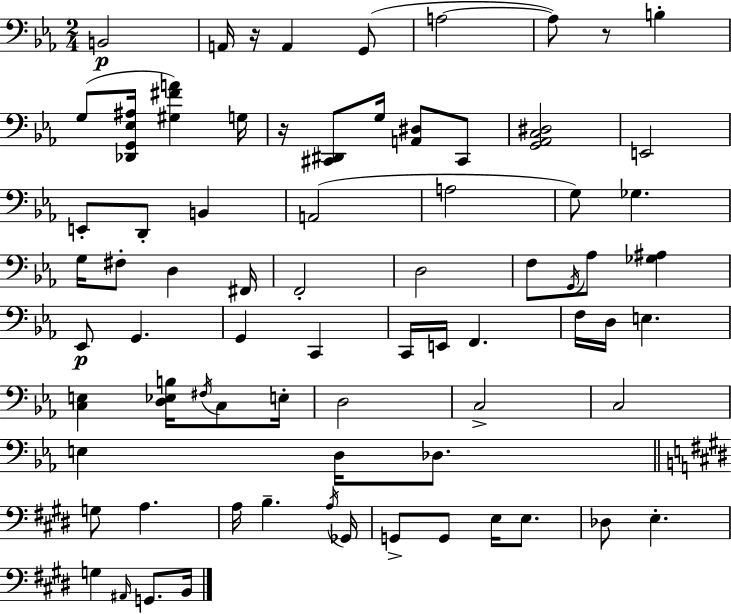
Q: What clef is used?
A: bass